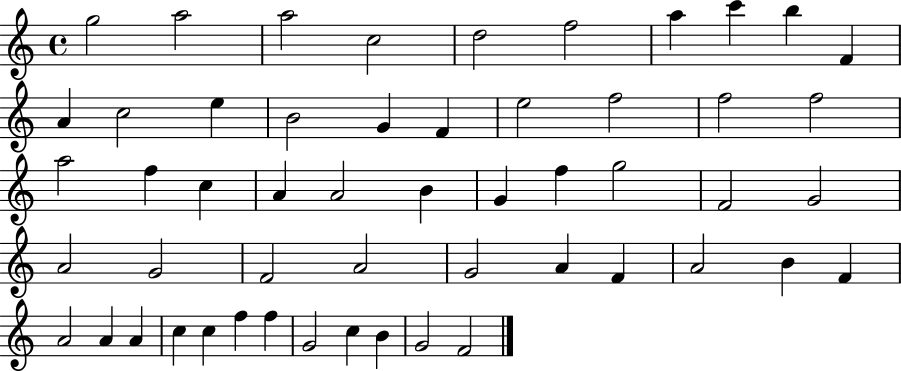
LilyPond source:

{
  \clef treble
  \time 4/4
  \defaultTimeSignature
  \key c \major
  g''2 a''2 | a''2 c''2 | d''2 f''2 | a''4 c'''4 b''4 f'4 | \break a'4 c''2 e''4 | b'2 g'4 f'4 | e''2 f''2 | f''2 f''2 | \break a''2 f''4 c''4 | a'4 a'2 b'4 | g'4 f''4 g''2 | f'2 g'2 | \break a'2 g'2 | f'2 a'2 | g'2 a'4 f'4 | a'2 b'4 f'4 | \break a'2 a'4 a'4 | c''4 c''4 f''4 f''4 | g'2 c''4 b'4 | g'2 f'2 | \break \bar "|."
}